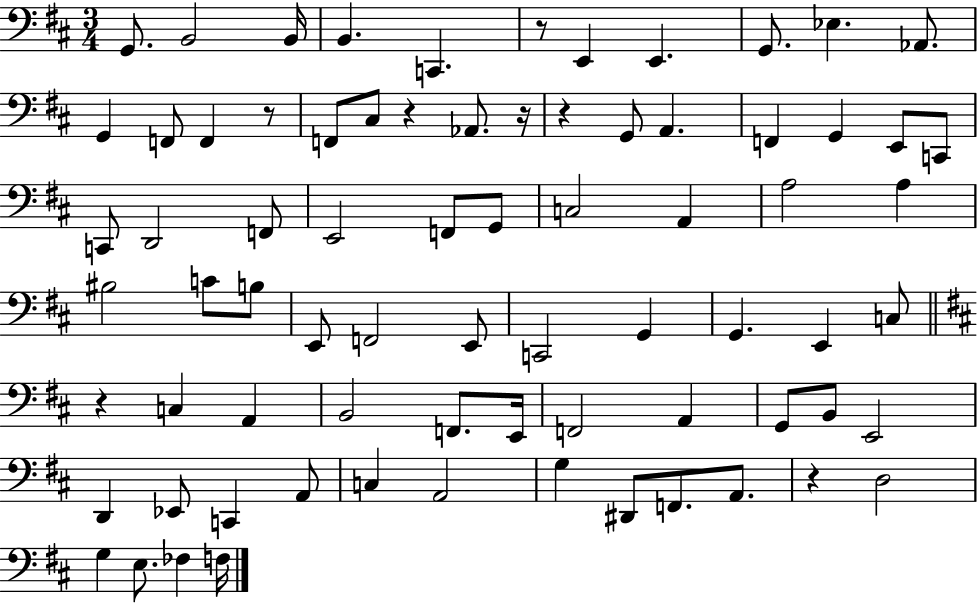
{
  \clef bass
  \numericTimeSignature
  \time 3/4
  \key d \major
  g,8. b,2 b,16 | b,4. c,4. | r8 e,4 e,4. | g,8. ees4. aes,8. | \break g,4 f,8 f,4 r8 | f,8 cis8 r4 aes,8. r16 | r4 g,8 a,4. | f,4 g,4 e,8 c,8 | \break c,8 d,2 f,8 | e,2 f,8 g,8 | c2 a,4 | a2 a4 | \break bis2 c'8 b8 | e,8 f,2 e,8 | c,2 g,4 | g,4. e,4 c8 | \break \bar "||" \break \key d \major r4 c4 a,4 | b,2 f,8. e,16 | f,2 a,4 | g,8 b,8 e,2 | \break d,4 ees,8 c,4 a,8 | c4 a,2 | g4 dis,8 f,8. a,8. | r4 d2 | \break g4 e8. fes4 f16 | \bar "|."
}